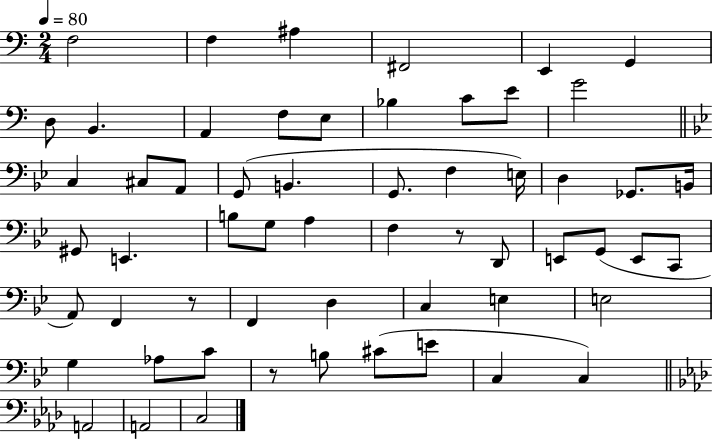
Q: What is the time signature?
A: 2/4